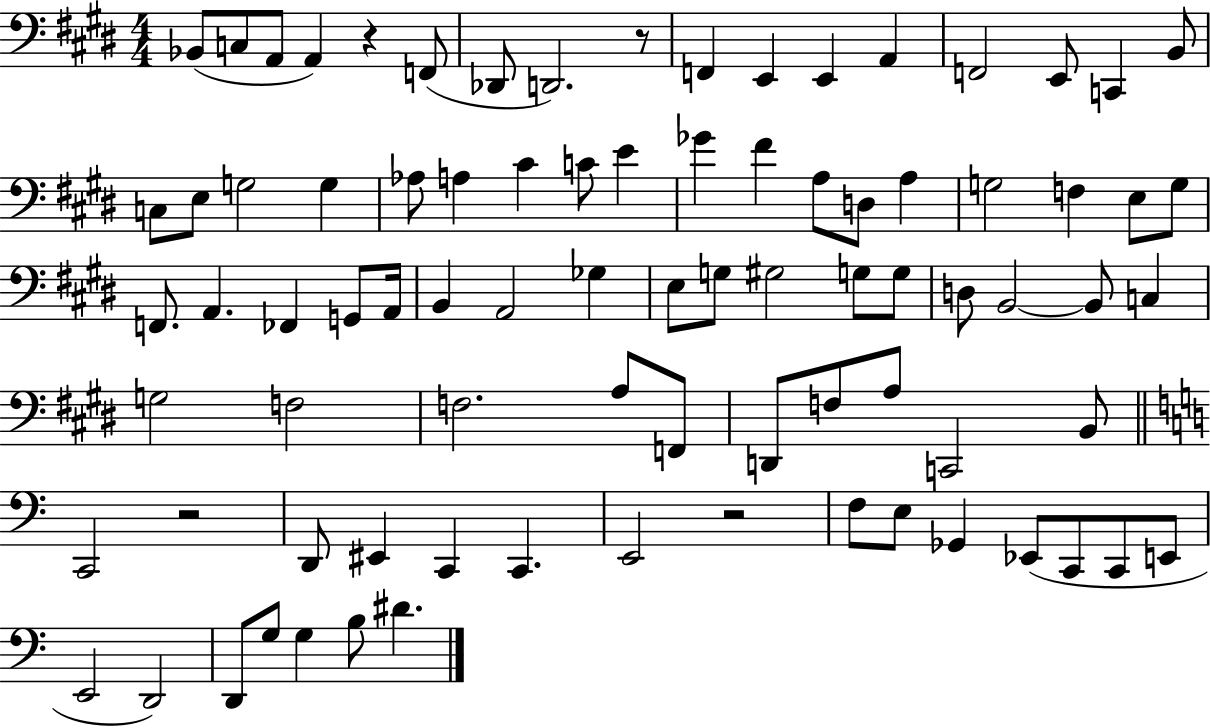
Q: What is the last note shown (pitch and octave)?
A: D#4